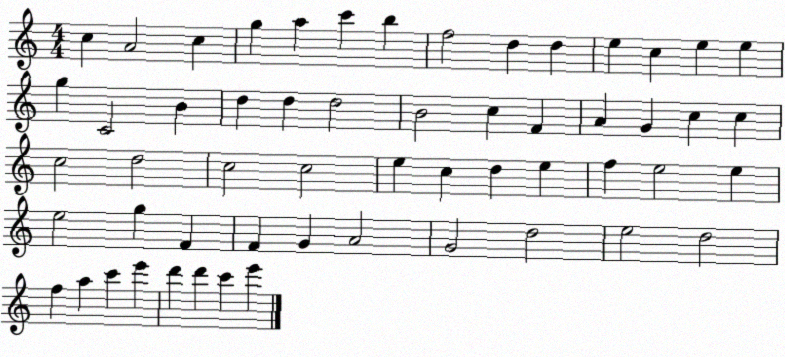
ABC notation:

X:1
T:
M:4/4
L:1/8
K:C
c2 A4 c2 | g2 a2 c'2 b2 | f4 d2 d2 | e2 c2 e2 e2 |
g2 C4 B2 | d2 d2 d4 | B4 c2 F2 | A2 G2 c2 c2 |
c4 d4 | c4 c4 | e2 c2 d2 e2 | f2 e4 e2 |
e4 g2 F2 | F2 G2 A4 | G4 d4 | e4 d4 |
f2 a2 c'2 e'2 | d'2 d'2 c'2 e'2 |]